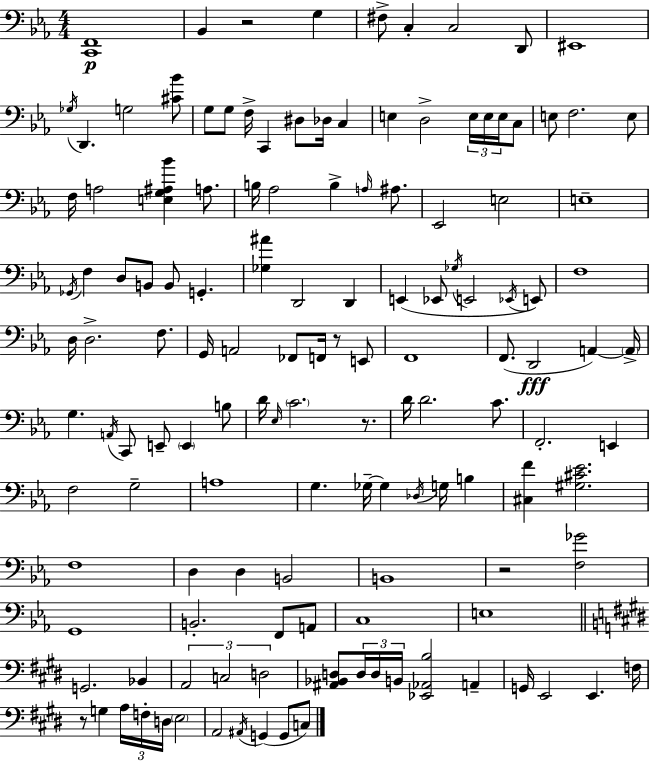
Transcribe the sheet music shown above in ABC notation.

X:1
T:
M:4/4
L:1/8
K:Eb clef=bass
!p![C,,F,,]8 | B,,2 z4 G,2 | !accent!^F, .C,2 C,4 D,, | ^E,,8 |
{/_G,/2} D,,3 =G,4 [^CB] | G, G, !accent!F,/2 C,,2 ^D, _D,/2 C,2 | =E,2 !accent!D,4 (3=E,/2 =E,/2 =E,/2 C, | =E, F,6 =E, |
F,/2 =A,4 [=E,G,^A,B]2 =A,3/2 | =B,/2 A,4 !accent!=B,2 {=A,/2} ^A,3/2 | E,,4 =E,4 | !tenuto!=E,8 |
{/_G,,/2} F,2 D, =B,, =B,, .=G,,3 | [_G,^A]2 D,,4 D,,2 | (=E,,2 _E,, {/_G,/2} =E,,4 {/_E,,/2} =E,,) | F,8 |
D,/2 !accent!D,6 F,3/2 | G,,/2 =A,,4 _F,, =F,,/2 z =E,, | F,,8 | (F,,3/2 !fff!D,,4 =A,,2-) !accent!=A,,/2 |
G,3 {/=A,,/2} C,, !tenuto!=E,, =E,,2 =B, | D/2 {E,/2} C6 z3/2 | D/2 D6 C3/2 | .F,,6 =E,,2 |
F,4 !tenuto!G,4 | =A,8 | G,3 !tenuto!_G,/2- _G,2 {/_D,/2} =G,/2 =B,2 | [^C,F]2 [^G,^CE]6 |
F,8 | D,2 D,2 =B,,4 | =B,,8 | z4 [F,_G]4 |
G,,8 | .=B,,6 F,, =A,, | C,8 | =E,8 ||
K:E clef=bass
=G,,6 _B,,2 | (3A,,4 =C,4 =D,4 | [^A,,_B,,=D,] (3=D,/2 =D,/2 =B,,/2 [_E,,_A,,=B,]4 !tenuto!=A,,2 | =G,,/2 E,,4 E,,3 =F,/2 |
z =G,2 (3A,/2 .=F,/2 =D,/2 E,4 | A,,4 {/^A,,/2} (=G,,2 =G,, =C,) |]